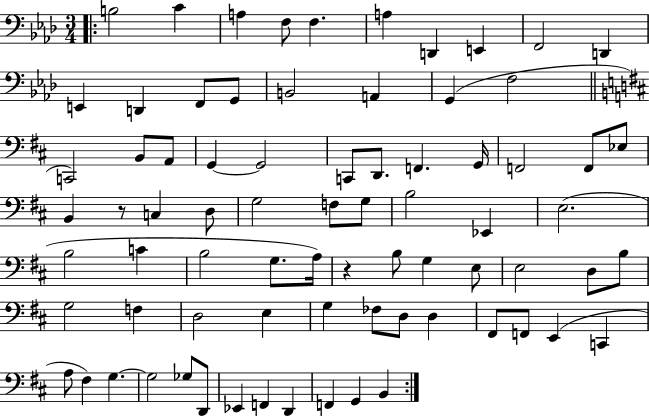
B3/h C4/q A3/q F3/e F3/q. A3/q D2/q E2/q F2/h D2/q E2/q D2/q F2/e G2/e B2/h A2/q G2/q F3/h C2/h B2/e A2/e G2/q G2/h C2/e D2/e. F2/q. G2/s F2/h F2/e Eb3/e B2/q R/e C3/q D3/e G3/h F3/e G3/e B3/h Eb2/q E3/h. B3/h C4/q B3/h G3/e. A3/s R/q B3/e G3/q E3/e E3/h D3/e B3/e G3/h F3/q D3/h E3/q G3/q Fb3/e D3/e D3/q F#2/e F2/e E2/q C2/q A3/e F#3/q G3/q. G3/h Gb3/e D2/e Eb2/q F2/q D2/q F2/q G2/q B2/q